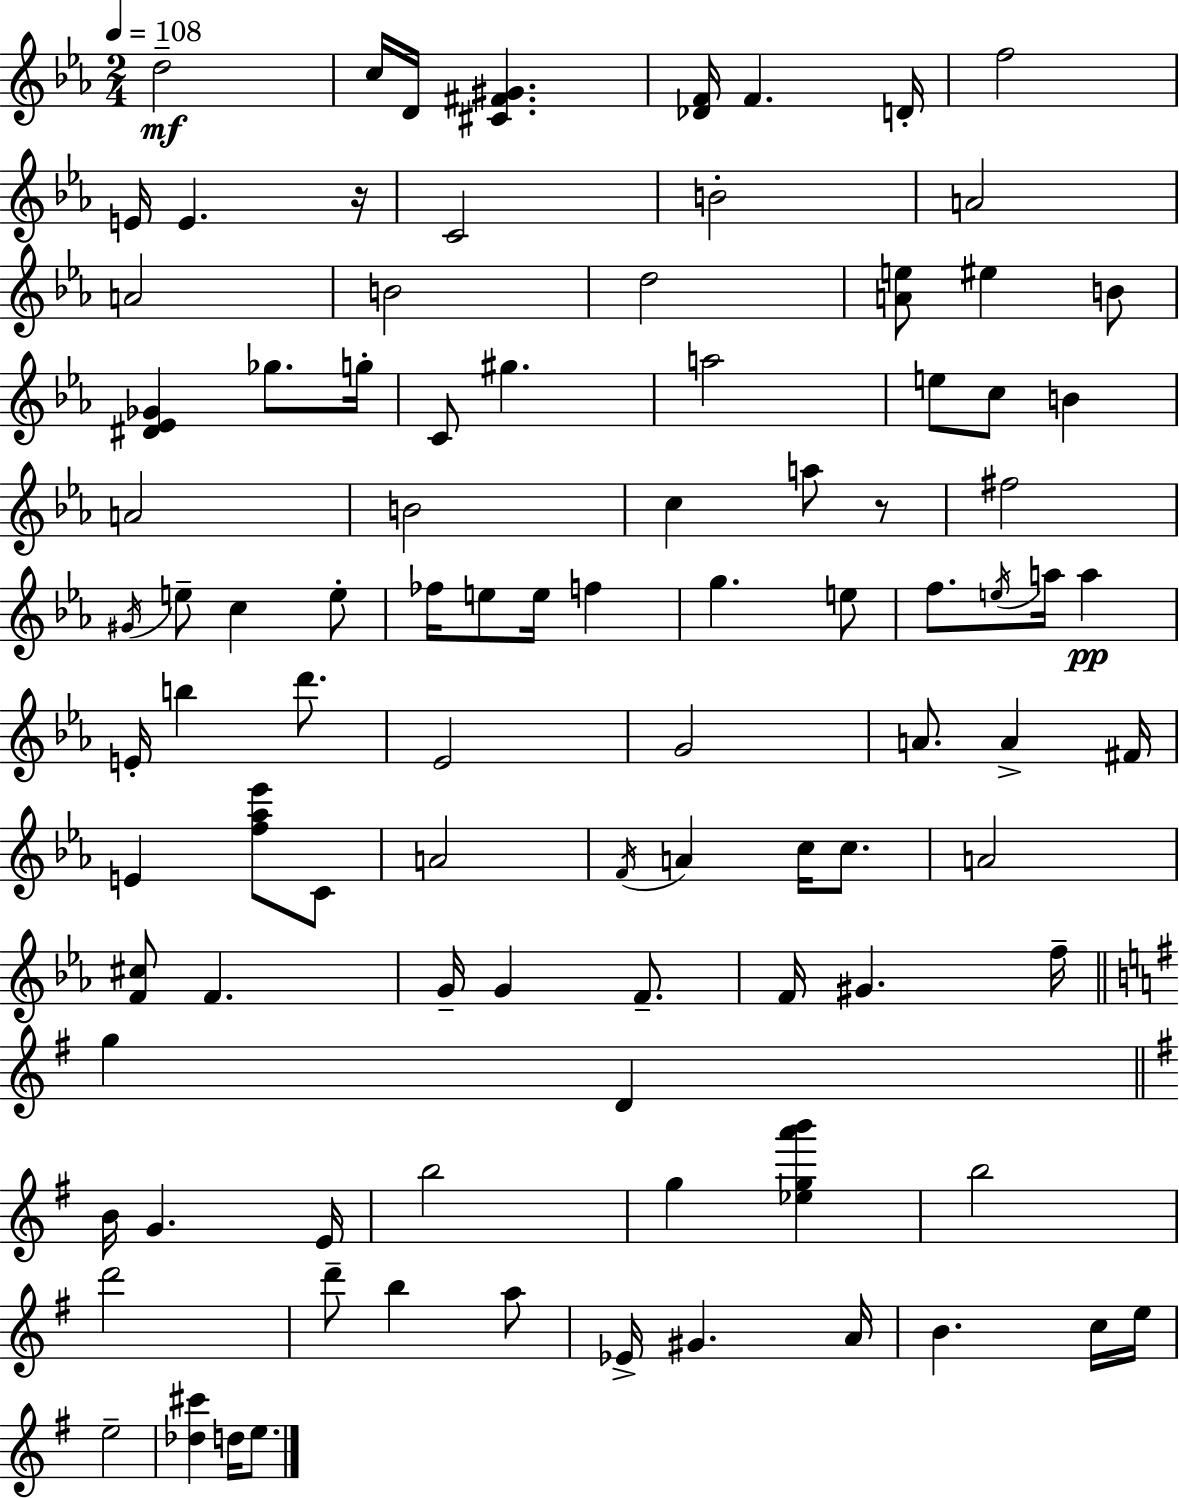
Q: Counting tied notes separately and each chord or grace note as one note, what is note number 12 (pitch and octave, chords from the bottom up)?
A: B4